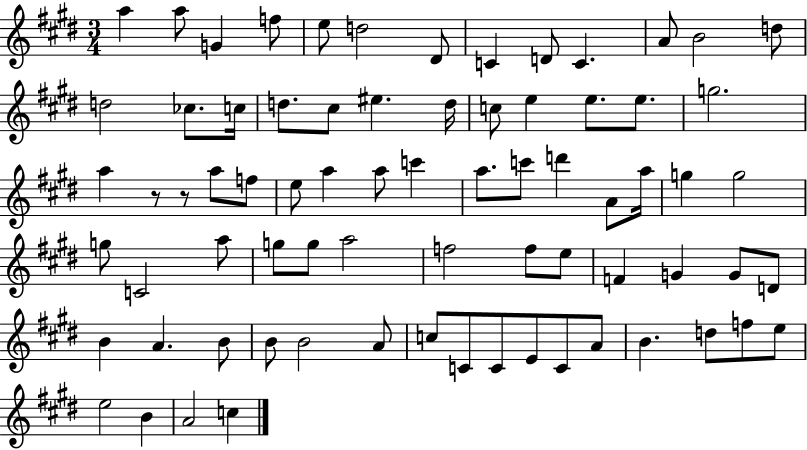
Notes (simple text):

A5/q A5/e G4/q F5/e E5/e D5/h D#4/e C4/q D4/e C4/q. A4/e B4/h D5/e D5/h Cb5/e. C5/s D5/e. C#5/e E#5/q. D5/s C5/e E5/q E5/e. E5/e. G5/h. A5/q R/e R/e A5/e F5/e E5/e A5/q A5/e C6/q A5/e. C6/e D6/q A4/e A5/s G5/q G5/h G5/e C4/h A5/e G5/e G5/e A5/h F5/h F5/e E5/e F4/q G4/q G4/e D4/e B4/q A4/q. B4/e B4/e B4/h A4/e C5/e C4/e C4/e E4/e C4/e A4/e B4/q. D5/e F5/e E5/e E5/h B4/q A4/h C5/q